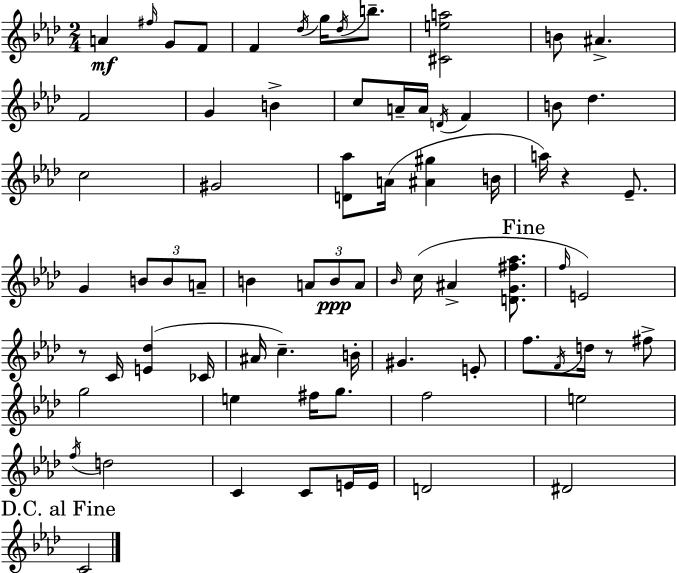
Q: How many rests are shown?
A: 3